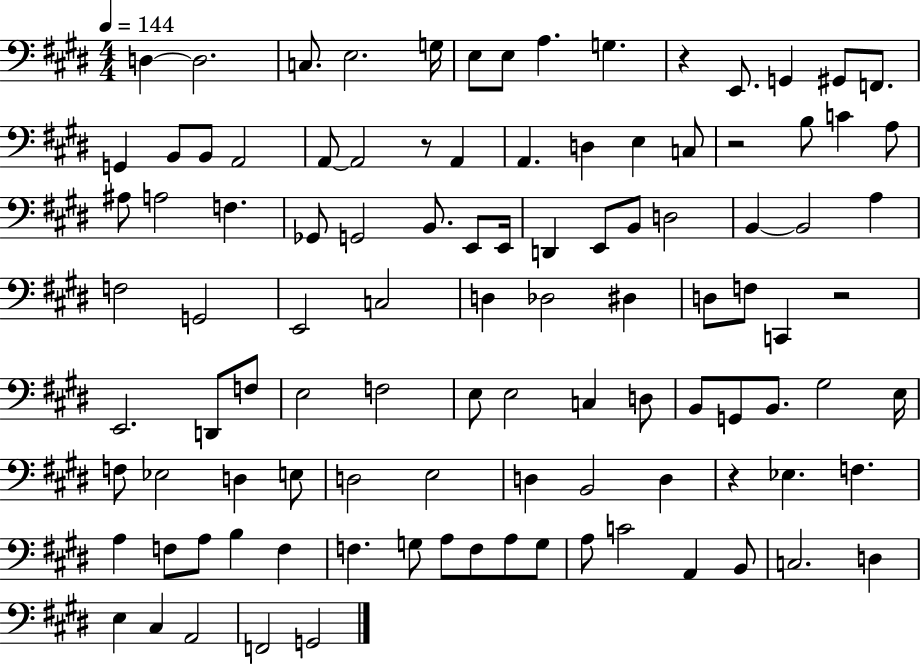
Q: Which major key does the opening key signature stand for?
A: E major